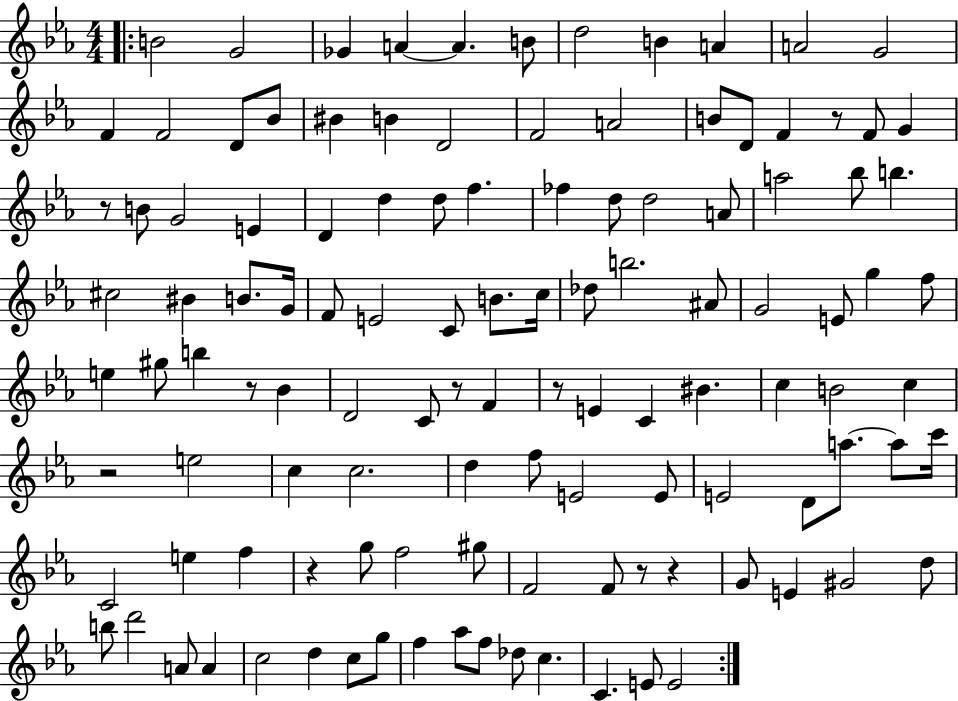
{
  \clef treble
  \numericTimeSignature
  \time 4/4
  \key ees \major
  \repeat volta 2 { \bar ".|:" b'2 g'2 | ges'4 a'4~ a'4. b'8 | d''2 b'4 a'4 | a'2 g'2 | \break f'4 f'2 d'8 bes'8 | bis'4 b'4 d'2 | f'2 a'2 | b'8 d'8 f'4 r8 f'8 g'4 | \break r8 b'8 g'2 e'4 | d'4 d''4 d''8 f''4. | fes''4 d''8 d''2 a'8 | a''2 bes''8 b''4. | \break cis''2 bis'4 b'8. g'16 | f'8 e'2 c'8 b'8. c''16 | des''8 b''2. ais'8 | g'2 e'8 g''4 f''8 | \break e''4 gis''8 b''4 r8 bes'4 | d'2 c'8 r8 f'4 | r8 e'4 c'4 bis'4. | c''4 b'2 c''4 | \break r2 e''2 | c''4 c''2. | d''4 f''8 e'2 e'8 | e'2 d'8 a''8.~ a''8 c'''16 | \break c'2 e''4 f''4 | r4 g''8 f''2 gis''8 | f'2 f'8 r8 r4 | g'8 e'4 gis'2 d''8 | \break b''8 d'''2 a'8 a'4 | c''2 d''4 c''8 g''8 | f''4 aes''8 f''8 des''8 c''4. | c'4. e'8 e'2 | \break }
}